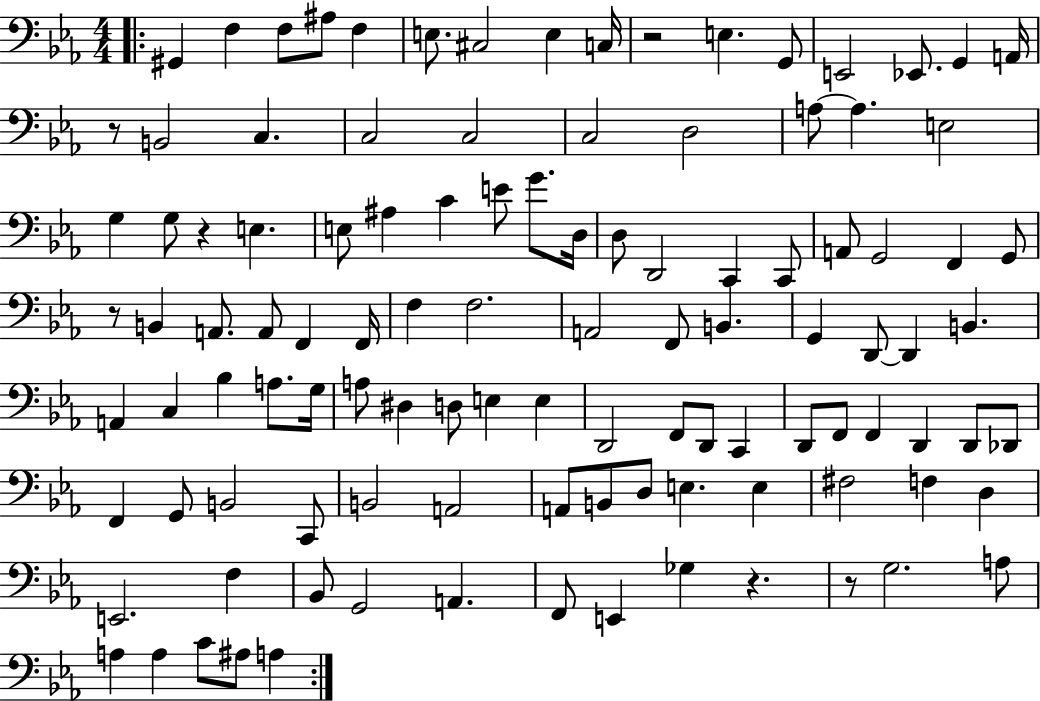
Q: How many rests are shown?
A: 6